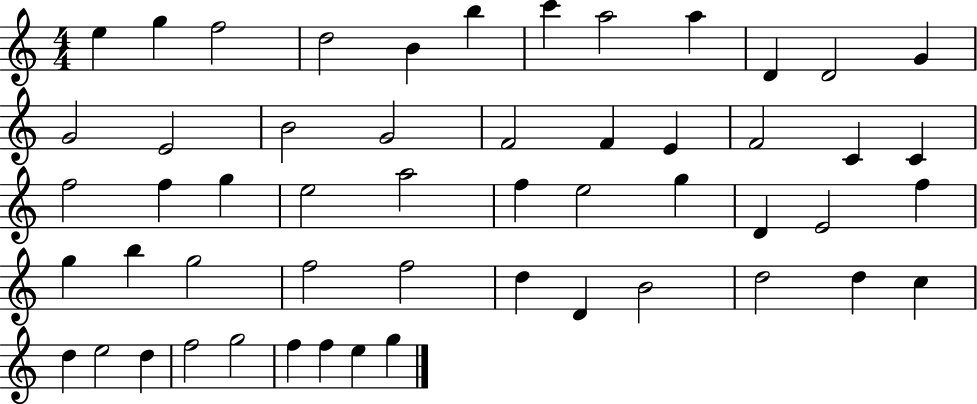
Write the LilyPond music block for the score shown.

{
  \clef treble
  \numericTimeSignature
  \time 4/4
  \key c \major
  e''4 g''4 f''2 | d''2 b'4 b''4 | c'''4 a''2 a''4 | d'4 d'2 g'4 | \break g'2 e'2 | b'2 g'2 | f'2 f'4 e'4 | f'2 c'4 c'4 | \break f''2 f''4 g''4 | e''2 a''2 | f''4 e''2 g''4 | d'4 e'2 f''4 | \break g''4 b''4 g''2 | f''2 f''2 | d''4 d'4 b'2 | d''2 d''4 c''4 | \break d''4 e''2 d''4 | f''2 g''2 | f''4 f''4 e''4 g''4 | \bar "|."
}